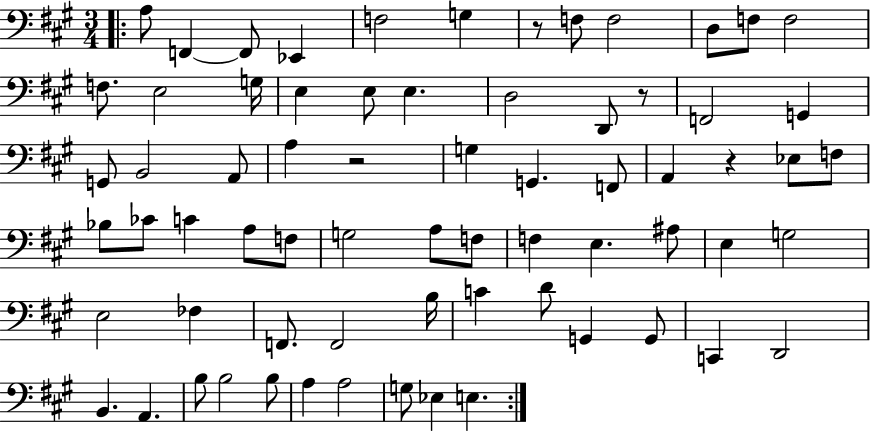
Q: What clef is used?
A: bass